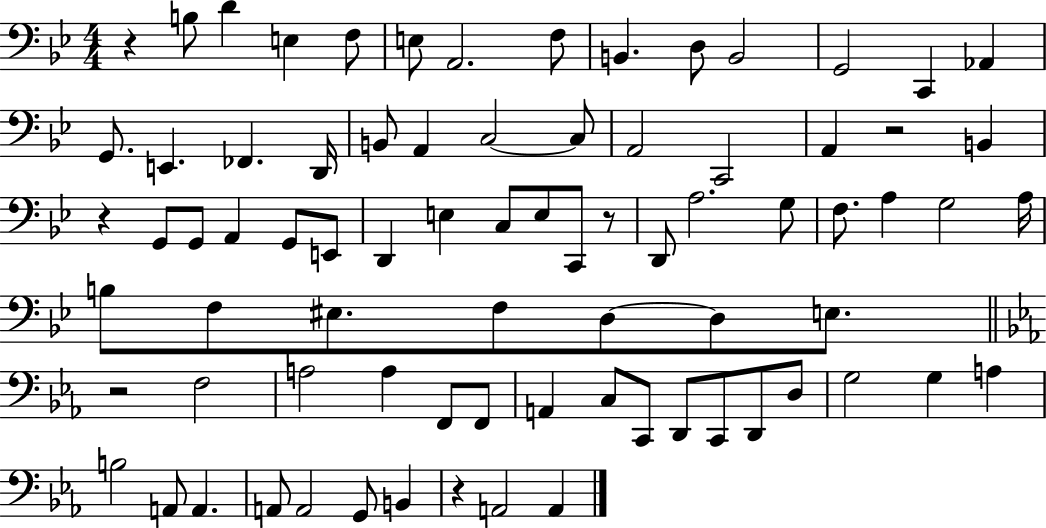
X:1
T:
M:4/4
L:1/8
K:Bb clef=bass
z2 =B, D2 =E,2 F, | =E, A,,6 F, | =B,,3 D, =B,,4 | G,,4 C,,2 _A,,2 |
G,,3/2 =E,,3 _F,,3 D,,/2 | =B,, A,,2 C,4- C, | A,,4 C,,4 | A,,2 z4 =B,,2 |
z2 G,, G,, A,,2 G,, =E,, | D,,2 =E,2 C, =E, C,, z | D,, A,6 G, | F,3/2 A,2 G,4 A,/2 |
=B, F, ^E,3/2 F, D,- D, =E,3/2 ||
K:Cm clef=bass
z4 F,4 | =A,4 =A,2 F,, F,, | =A,,2 C, C,, D,, C,, D,, D, | G,4 G,2 =A,2 |
=B,4 =A,, =A,,3 | =A,, =A,,4 G,, =B,,2 | z2 =A,,4 =A,,2 |]